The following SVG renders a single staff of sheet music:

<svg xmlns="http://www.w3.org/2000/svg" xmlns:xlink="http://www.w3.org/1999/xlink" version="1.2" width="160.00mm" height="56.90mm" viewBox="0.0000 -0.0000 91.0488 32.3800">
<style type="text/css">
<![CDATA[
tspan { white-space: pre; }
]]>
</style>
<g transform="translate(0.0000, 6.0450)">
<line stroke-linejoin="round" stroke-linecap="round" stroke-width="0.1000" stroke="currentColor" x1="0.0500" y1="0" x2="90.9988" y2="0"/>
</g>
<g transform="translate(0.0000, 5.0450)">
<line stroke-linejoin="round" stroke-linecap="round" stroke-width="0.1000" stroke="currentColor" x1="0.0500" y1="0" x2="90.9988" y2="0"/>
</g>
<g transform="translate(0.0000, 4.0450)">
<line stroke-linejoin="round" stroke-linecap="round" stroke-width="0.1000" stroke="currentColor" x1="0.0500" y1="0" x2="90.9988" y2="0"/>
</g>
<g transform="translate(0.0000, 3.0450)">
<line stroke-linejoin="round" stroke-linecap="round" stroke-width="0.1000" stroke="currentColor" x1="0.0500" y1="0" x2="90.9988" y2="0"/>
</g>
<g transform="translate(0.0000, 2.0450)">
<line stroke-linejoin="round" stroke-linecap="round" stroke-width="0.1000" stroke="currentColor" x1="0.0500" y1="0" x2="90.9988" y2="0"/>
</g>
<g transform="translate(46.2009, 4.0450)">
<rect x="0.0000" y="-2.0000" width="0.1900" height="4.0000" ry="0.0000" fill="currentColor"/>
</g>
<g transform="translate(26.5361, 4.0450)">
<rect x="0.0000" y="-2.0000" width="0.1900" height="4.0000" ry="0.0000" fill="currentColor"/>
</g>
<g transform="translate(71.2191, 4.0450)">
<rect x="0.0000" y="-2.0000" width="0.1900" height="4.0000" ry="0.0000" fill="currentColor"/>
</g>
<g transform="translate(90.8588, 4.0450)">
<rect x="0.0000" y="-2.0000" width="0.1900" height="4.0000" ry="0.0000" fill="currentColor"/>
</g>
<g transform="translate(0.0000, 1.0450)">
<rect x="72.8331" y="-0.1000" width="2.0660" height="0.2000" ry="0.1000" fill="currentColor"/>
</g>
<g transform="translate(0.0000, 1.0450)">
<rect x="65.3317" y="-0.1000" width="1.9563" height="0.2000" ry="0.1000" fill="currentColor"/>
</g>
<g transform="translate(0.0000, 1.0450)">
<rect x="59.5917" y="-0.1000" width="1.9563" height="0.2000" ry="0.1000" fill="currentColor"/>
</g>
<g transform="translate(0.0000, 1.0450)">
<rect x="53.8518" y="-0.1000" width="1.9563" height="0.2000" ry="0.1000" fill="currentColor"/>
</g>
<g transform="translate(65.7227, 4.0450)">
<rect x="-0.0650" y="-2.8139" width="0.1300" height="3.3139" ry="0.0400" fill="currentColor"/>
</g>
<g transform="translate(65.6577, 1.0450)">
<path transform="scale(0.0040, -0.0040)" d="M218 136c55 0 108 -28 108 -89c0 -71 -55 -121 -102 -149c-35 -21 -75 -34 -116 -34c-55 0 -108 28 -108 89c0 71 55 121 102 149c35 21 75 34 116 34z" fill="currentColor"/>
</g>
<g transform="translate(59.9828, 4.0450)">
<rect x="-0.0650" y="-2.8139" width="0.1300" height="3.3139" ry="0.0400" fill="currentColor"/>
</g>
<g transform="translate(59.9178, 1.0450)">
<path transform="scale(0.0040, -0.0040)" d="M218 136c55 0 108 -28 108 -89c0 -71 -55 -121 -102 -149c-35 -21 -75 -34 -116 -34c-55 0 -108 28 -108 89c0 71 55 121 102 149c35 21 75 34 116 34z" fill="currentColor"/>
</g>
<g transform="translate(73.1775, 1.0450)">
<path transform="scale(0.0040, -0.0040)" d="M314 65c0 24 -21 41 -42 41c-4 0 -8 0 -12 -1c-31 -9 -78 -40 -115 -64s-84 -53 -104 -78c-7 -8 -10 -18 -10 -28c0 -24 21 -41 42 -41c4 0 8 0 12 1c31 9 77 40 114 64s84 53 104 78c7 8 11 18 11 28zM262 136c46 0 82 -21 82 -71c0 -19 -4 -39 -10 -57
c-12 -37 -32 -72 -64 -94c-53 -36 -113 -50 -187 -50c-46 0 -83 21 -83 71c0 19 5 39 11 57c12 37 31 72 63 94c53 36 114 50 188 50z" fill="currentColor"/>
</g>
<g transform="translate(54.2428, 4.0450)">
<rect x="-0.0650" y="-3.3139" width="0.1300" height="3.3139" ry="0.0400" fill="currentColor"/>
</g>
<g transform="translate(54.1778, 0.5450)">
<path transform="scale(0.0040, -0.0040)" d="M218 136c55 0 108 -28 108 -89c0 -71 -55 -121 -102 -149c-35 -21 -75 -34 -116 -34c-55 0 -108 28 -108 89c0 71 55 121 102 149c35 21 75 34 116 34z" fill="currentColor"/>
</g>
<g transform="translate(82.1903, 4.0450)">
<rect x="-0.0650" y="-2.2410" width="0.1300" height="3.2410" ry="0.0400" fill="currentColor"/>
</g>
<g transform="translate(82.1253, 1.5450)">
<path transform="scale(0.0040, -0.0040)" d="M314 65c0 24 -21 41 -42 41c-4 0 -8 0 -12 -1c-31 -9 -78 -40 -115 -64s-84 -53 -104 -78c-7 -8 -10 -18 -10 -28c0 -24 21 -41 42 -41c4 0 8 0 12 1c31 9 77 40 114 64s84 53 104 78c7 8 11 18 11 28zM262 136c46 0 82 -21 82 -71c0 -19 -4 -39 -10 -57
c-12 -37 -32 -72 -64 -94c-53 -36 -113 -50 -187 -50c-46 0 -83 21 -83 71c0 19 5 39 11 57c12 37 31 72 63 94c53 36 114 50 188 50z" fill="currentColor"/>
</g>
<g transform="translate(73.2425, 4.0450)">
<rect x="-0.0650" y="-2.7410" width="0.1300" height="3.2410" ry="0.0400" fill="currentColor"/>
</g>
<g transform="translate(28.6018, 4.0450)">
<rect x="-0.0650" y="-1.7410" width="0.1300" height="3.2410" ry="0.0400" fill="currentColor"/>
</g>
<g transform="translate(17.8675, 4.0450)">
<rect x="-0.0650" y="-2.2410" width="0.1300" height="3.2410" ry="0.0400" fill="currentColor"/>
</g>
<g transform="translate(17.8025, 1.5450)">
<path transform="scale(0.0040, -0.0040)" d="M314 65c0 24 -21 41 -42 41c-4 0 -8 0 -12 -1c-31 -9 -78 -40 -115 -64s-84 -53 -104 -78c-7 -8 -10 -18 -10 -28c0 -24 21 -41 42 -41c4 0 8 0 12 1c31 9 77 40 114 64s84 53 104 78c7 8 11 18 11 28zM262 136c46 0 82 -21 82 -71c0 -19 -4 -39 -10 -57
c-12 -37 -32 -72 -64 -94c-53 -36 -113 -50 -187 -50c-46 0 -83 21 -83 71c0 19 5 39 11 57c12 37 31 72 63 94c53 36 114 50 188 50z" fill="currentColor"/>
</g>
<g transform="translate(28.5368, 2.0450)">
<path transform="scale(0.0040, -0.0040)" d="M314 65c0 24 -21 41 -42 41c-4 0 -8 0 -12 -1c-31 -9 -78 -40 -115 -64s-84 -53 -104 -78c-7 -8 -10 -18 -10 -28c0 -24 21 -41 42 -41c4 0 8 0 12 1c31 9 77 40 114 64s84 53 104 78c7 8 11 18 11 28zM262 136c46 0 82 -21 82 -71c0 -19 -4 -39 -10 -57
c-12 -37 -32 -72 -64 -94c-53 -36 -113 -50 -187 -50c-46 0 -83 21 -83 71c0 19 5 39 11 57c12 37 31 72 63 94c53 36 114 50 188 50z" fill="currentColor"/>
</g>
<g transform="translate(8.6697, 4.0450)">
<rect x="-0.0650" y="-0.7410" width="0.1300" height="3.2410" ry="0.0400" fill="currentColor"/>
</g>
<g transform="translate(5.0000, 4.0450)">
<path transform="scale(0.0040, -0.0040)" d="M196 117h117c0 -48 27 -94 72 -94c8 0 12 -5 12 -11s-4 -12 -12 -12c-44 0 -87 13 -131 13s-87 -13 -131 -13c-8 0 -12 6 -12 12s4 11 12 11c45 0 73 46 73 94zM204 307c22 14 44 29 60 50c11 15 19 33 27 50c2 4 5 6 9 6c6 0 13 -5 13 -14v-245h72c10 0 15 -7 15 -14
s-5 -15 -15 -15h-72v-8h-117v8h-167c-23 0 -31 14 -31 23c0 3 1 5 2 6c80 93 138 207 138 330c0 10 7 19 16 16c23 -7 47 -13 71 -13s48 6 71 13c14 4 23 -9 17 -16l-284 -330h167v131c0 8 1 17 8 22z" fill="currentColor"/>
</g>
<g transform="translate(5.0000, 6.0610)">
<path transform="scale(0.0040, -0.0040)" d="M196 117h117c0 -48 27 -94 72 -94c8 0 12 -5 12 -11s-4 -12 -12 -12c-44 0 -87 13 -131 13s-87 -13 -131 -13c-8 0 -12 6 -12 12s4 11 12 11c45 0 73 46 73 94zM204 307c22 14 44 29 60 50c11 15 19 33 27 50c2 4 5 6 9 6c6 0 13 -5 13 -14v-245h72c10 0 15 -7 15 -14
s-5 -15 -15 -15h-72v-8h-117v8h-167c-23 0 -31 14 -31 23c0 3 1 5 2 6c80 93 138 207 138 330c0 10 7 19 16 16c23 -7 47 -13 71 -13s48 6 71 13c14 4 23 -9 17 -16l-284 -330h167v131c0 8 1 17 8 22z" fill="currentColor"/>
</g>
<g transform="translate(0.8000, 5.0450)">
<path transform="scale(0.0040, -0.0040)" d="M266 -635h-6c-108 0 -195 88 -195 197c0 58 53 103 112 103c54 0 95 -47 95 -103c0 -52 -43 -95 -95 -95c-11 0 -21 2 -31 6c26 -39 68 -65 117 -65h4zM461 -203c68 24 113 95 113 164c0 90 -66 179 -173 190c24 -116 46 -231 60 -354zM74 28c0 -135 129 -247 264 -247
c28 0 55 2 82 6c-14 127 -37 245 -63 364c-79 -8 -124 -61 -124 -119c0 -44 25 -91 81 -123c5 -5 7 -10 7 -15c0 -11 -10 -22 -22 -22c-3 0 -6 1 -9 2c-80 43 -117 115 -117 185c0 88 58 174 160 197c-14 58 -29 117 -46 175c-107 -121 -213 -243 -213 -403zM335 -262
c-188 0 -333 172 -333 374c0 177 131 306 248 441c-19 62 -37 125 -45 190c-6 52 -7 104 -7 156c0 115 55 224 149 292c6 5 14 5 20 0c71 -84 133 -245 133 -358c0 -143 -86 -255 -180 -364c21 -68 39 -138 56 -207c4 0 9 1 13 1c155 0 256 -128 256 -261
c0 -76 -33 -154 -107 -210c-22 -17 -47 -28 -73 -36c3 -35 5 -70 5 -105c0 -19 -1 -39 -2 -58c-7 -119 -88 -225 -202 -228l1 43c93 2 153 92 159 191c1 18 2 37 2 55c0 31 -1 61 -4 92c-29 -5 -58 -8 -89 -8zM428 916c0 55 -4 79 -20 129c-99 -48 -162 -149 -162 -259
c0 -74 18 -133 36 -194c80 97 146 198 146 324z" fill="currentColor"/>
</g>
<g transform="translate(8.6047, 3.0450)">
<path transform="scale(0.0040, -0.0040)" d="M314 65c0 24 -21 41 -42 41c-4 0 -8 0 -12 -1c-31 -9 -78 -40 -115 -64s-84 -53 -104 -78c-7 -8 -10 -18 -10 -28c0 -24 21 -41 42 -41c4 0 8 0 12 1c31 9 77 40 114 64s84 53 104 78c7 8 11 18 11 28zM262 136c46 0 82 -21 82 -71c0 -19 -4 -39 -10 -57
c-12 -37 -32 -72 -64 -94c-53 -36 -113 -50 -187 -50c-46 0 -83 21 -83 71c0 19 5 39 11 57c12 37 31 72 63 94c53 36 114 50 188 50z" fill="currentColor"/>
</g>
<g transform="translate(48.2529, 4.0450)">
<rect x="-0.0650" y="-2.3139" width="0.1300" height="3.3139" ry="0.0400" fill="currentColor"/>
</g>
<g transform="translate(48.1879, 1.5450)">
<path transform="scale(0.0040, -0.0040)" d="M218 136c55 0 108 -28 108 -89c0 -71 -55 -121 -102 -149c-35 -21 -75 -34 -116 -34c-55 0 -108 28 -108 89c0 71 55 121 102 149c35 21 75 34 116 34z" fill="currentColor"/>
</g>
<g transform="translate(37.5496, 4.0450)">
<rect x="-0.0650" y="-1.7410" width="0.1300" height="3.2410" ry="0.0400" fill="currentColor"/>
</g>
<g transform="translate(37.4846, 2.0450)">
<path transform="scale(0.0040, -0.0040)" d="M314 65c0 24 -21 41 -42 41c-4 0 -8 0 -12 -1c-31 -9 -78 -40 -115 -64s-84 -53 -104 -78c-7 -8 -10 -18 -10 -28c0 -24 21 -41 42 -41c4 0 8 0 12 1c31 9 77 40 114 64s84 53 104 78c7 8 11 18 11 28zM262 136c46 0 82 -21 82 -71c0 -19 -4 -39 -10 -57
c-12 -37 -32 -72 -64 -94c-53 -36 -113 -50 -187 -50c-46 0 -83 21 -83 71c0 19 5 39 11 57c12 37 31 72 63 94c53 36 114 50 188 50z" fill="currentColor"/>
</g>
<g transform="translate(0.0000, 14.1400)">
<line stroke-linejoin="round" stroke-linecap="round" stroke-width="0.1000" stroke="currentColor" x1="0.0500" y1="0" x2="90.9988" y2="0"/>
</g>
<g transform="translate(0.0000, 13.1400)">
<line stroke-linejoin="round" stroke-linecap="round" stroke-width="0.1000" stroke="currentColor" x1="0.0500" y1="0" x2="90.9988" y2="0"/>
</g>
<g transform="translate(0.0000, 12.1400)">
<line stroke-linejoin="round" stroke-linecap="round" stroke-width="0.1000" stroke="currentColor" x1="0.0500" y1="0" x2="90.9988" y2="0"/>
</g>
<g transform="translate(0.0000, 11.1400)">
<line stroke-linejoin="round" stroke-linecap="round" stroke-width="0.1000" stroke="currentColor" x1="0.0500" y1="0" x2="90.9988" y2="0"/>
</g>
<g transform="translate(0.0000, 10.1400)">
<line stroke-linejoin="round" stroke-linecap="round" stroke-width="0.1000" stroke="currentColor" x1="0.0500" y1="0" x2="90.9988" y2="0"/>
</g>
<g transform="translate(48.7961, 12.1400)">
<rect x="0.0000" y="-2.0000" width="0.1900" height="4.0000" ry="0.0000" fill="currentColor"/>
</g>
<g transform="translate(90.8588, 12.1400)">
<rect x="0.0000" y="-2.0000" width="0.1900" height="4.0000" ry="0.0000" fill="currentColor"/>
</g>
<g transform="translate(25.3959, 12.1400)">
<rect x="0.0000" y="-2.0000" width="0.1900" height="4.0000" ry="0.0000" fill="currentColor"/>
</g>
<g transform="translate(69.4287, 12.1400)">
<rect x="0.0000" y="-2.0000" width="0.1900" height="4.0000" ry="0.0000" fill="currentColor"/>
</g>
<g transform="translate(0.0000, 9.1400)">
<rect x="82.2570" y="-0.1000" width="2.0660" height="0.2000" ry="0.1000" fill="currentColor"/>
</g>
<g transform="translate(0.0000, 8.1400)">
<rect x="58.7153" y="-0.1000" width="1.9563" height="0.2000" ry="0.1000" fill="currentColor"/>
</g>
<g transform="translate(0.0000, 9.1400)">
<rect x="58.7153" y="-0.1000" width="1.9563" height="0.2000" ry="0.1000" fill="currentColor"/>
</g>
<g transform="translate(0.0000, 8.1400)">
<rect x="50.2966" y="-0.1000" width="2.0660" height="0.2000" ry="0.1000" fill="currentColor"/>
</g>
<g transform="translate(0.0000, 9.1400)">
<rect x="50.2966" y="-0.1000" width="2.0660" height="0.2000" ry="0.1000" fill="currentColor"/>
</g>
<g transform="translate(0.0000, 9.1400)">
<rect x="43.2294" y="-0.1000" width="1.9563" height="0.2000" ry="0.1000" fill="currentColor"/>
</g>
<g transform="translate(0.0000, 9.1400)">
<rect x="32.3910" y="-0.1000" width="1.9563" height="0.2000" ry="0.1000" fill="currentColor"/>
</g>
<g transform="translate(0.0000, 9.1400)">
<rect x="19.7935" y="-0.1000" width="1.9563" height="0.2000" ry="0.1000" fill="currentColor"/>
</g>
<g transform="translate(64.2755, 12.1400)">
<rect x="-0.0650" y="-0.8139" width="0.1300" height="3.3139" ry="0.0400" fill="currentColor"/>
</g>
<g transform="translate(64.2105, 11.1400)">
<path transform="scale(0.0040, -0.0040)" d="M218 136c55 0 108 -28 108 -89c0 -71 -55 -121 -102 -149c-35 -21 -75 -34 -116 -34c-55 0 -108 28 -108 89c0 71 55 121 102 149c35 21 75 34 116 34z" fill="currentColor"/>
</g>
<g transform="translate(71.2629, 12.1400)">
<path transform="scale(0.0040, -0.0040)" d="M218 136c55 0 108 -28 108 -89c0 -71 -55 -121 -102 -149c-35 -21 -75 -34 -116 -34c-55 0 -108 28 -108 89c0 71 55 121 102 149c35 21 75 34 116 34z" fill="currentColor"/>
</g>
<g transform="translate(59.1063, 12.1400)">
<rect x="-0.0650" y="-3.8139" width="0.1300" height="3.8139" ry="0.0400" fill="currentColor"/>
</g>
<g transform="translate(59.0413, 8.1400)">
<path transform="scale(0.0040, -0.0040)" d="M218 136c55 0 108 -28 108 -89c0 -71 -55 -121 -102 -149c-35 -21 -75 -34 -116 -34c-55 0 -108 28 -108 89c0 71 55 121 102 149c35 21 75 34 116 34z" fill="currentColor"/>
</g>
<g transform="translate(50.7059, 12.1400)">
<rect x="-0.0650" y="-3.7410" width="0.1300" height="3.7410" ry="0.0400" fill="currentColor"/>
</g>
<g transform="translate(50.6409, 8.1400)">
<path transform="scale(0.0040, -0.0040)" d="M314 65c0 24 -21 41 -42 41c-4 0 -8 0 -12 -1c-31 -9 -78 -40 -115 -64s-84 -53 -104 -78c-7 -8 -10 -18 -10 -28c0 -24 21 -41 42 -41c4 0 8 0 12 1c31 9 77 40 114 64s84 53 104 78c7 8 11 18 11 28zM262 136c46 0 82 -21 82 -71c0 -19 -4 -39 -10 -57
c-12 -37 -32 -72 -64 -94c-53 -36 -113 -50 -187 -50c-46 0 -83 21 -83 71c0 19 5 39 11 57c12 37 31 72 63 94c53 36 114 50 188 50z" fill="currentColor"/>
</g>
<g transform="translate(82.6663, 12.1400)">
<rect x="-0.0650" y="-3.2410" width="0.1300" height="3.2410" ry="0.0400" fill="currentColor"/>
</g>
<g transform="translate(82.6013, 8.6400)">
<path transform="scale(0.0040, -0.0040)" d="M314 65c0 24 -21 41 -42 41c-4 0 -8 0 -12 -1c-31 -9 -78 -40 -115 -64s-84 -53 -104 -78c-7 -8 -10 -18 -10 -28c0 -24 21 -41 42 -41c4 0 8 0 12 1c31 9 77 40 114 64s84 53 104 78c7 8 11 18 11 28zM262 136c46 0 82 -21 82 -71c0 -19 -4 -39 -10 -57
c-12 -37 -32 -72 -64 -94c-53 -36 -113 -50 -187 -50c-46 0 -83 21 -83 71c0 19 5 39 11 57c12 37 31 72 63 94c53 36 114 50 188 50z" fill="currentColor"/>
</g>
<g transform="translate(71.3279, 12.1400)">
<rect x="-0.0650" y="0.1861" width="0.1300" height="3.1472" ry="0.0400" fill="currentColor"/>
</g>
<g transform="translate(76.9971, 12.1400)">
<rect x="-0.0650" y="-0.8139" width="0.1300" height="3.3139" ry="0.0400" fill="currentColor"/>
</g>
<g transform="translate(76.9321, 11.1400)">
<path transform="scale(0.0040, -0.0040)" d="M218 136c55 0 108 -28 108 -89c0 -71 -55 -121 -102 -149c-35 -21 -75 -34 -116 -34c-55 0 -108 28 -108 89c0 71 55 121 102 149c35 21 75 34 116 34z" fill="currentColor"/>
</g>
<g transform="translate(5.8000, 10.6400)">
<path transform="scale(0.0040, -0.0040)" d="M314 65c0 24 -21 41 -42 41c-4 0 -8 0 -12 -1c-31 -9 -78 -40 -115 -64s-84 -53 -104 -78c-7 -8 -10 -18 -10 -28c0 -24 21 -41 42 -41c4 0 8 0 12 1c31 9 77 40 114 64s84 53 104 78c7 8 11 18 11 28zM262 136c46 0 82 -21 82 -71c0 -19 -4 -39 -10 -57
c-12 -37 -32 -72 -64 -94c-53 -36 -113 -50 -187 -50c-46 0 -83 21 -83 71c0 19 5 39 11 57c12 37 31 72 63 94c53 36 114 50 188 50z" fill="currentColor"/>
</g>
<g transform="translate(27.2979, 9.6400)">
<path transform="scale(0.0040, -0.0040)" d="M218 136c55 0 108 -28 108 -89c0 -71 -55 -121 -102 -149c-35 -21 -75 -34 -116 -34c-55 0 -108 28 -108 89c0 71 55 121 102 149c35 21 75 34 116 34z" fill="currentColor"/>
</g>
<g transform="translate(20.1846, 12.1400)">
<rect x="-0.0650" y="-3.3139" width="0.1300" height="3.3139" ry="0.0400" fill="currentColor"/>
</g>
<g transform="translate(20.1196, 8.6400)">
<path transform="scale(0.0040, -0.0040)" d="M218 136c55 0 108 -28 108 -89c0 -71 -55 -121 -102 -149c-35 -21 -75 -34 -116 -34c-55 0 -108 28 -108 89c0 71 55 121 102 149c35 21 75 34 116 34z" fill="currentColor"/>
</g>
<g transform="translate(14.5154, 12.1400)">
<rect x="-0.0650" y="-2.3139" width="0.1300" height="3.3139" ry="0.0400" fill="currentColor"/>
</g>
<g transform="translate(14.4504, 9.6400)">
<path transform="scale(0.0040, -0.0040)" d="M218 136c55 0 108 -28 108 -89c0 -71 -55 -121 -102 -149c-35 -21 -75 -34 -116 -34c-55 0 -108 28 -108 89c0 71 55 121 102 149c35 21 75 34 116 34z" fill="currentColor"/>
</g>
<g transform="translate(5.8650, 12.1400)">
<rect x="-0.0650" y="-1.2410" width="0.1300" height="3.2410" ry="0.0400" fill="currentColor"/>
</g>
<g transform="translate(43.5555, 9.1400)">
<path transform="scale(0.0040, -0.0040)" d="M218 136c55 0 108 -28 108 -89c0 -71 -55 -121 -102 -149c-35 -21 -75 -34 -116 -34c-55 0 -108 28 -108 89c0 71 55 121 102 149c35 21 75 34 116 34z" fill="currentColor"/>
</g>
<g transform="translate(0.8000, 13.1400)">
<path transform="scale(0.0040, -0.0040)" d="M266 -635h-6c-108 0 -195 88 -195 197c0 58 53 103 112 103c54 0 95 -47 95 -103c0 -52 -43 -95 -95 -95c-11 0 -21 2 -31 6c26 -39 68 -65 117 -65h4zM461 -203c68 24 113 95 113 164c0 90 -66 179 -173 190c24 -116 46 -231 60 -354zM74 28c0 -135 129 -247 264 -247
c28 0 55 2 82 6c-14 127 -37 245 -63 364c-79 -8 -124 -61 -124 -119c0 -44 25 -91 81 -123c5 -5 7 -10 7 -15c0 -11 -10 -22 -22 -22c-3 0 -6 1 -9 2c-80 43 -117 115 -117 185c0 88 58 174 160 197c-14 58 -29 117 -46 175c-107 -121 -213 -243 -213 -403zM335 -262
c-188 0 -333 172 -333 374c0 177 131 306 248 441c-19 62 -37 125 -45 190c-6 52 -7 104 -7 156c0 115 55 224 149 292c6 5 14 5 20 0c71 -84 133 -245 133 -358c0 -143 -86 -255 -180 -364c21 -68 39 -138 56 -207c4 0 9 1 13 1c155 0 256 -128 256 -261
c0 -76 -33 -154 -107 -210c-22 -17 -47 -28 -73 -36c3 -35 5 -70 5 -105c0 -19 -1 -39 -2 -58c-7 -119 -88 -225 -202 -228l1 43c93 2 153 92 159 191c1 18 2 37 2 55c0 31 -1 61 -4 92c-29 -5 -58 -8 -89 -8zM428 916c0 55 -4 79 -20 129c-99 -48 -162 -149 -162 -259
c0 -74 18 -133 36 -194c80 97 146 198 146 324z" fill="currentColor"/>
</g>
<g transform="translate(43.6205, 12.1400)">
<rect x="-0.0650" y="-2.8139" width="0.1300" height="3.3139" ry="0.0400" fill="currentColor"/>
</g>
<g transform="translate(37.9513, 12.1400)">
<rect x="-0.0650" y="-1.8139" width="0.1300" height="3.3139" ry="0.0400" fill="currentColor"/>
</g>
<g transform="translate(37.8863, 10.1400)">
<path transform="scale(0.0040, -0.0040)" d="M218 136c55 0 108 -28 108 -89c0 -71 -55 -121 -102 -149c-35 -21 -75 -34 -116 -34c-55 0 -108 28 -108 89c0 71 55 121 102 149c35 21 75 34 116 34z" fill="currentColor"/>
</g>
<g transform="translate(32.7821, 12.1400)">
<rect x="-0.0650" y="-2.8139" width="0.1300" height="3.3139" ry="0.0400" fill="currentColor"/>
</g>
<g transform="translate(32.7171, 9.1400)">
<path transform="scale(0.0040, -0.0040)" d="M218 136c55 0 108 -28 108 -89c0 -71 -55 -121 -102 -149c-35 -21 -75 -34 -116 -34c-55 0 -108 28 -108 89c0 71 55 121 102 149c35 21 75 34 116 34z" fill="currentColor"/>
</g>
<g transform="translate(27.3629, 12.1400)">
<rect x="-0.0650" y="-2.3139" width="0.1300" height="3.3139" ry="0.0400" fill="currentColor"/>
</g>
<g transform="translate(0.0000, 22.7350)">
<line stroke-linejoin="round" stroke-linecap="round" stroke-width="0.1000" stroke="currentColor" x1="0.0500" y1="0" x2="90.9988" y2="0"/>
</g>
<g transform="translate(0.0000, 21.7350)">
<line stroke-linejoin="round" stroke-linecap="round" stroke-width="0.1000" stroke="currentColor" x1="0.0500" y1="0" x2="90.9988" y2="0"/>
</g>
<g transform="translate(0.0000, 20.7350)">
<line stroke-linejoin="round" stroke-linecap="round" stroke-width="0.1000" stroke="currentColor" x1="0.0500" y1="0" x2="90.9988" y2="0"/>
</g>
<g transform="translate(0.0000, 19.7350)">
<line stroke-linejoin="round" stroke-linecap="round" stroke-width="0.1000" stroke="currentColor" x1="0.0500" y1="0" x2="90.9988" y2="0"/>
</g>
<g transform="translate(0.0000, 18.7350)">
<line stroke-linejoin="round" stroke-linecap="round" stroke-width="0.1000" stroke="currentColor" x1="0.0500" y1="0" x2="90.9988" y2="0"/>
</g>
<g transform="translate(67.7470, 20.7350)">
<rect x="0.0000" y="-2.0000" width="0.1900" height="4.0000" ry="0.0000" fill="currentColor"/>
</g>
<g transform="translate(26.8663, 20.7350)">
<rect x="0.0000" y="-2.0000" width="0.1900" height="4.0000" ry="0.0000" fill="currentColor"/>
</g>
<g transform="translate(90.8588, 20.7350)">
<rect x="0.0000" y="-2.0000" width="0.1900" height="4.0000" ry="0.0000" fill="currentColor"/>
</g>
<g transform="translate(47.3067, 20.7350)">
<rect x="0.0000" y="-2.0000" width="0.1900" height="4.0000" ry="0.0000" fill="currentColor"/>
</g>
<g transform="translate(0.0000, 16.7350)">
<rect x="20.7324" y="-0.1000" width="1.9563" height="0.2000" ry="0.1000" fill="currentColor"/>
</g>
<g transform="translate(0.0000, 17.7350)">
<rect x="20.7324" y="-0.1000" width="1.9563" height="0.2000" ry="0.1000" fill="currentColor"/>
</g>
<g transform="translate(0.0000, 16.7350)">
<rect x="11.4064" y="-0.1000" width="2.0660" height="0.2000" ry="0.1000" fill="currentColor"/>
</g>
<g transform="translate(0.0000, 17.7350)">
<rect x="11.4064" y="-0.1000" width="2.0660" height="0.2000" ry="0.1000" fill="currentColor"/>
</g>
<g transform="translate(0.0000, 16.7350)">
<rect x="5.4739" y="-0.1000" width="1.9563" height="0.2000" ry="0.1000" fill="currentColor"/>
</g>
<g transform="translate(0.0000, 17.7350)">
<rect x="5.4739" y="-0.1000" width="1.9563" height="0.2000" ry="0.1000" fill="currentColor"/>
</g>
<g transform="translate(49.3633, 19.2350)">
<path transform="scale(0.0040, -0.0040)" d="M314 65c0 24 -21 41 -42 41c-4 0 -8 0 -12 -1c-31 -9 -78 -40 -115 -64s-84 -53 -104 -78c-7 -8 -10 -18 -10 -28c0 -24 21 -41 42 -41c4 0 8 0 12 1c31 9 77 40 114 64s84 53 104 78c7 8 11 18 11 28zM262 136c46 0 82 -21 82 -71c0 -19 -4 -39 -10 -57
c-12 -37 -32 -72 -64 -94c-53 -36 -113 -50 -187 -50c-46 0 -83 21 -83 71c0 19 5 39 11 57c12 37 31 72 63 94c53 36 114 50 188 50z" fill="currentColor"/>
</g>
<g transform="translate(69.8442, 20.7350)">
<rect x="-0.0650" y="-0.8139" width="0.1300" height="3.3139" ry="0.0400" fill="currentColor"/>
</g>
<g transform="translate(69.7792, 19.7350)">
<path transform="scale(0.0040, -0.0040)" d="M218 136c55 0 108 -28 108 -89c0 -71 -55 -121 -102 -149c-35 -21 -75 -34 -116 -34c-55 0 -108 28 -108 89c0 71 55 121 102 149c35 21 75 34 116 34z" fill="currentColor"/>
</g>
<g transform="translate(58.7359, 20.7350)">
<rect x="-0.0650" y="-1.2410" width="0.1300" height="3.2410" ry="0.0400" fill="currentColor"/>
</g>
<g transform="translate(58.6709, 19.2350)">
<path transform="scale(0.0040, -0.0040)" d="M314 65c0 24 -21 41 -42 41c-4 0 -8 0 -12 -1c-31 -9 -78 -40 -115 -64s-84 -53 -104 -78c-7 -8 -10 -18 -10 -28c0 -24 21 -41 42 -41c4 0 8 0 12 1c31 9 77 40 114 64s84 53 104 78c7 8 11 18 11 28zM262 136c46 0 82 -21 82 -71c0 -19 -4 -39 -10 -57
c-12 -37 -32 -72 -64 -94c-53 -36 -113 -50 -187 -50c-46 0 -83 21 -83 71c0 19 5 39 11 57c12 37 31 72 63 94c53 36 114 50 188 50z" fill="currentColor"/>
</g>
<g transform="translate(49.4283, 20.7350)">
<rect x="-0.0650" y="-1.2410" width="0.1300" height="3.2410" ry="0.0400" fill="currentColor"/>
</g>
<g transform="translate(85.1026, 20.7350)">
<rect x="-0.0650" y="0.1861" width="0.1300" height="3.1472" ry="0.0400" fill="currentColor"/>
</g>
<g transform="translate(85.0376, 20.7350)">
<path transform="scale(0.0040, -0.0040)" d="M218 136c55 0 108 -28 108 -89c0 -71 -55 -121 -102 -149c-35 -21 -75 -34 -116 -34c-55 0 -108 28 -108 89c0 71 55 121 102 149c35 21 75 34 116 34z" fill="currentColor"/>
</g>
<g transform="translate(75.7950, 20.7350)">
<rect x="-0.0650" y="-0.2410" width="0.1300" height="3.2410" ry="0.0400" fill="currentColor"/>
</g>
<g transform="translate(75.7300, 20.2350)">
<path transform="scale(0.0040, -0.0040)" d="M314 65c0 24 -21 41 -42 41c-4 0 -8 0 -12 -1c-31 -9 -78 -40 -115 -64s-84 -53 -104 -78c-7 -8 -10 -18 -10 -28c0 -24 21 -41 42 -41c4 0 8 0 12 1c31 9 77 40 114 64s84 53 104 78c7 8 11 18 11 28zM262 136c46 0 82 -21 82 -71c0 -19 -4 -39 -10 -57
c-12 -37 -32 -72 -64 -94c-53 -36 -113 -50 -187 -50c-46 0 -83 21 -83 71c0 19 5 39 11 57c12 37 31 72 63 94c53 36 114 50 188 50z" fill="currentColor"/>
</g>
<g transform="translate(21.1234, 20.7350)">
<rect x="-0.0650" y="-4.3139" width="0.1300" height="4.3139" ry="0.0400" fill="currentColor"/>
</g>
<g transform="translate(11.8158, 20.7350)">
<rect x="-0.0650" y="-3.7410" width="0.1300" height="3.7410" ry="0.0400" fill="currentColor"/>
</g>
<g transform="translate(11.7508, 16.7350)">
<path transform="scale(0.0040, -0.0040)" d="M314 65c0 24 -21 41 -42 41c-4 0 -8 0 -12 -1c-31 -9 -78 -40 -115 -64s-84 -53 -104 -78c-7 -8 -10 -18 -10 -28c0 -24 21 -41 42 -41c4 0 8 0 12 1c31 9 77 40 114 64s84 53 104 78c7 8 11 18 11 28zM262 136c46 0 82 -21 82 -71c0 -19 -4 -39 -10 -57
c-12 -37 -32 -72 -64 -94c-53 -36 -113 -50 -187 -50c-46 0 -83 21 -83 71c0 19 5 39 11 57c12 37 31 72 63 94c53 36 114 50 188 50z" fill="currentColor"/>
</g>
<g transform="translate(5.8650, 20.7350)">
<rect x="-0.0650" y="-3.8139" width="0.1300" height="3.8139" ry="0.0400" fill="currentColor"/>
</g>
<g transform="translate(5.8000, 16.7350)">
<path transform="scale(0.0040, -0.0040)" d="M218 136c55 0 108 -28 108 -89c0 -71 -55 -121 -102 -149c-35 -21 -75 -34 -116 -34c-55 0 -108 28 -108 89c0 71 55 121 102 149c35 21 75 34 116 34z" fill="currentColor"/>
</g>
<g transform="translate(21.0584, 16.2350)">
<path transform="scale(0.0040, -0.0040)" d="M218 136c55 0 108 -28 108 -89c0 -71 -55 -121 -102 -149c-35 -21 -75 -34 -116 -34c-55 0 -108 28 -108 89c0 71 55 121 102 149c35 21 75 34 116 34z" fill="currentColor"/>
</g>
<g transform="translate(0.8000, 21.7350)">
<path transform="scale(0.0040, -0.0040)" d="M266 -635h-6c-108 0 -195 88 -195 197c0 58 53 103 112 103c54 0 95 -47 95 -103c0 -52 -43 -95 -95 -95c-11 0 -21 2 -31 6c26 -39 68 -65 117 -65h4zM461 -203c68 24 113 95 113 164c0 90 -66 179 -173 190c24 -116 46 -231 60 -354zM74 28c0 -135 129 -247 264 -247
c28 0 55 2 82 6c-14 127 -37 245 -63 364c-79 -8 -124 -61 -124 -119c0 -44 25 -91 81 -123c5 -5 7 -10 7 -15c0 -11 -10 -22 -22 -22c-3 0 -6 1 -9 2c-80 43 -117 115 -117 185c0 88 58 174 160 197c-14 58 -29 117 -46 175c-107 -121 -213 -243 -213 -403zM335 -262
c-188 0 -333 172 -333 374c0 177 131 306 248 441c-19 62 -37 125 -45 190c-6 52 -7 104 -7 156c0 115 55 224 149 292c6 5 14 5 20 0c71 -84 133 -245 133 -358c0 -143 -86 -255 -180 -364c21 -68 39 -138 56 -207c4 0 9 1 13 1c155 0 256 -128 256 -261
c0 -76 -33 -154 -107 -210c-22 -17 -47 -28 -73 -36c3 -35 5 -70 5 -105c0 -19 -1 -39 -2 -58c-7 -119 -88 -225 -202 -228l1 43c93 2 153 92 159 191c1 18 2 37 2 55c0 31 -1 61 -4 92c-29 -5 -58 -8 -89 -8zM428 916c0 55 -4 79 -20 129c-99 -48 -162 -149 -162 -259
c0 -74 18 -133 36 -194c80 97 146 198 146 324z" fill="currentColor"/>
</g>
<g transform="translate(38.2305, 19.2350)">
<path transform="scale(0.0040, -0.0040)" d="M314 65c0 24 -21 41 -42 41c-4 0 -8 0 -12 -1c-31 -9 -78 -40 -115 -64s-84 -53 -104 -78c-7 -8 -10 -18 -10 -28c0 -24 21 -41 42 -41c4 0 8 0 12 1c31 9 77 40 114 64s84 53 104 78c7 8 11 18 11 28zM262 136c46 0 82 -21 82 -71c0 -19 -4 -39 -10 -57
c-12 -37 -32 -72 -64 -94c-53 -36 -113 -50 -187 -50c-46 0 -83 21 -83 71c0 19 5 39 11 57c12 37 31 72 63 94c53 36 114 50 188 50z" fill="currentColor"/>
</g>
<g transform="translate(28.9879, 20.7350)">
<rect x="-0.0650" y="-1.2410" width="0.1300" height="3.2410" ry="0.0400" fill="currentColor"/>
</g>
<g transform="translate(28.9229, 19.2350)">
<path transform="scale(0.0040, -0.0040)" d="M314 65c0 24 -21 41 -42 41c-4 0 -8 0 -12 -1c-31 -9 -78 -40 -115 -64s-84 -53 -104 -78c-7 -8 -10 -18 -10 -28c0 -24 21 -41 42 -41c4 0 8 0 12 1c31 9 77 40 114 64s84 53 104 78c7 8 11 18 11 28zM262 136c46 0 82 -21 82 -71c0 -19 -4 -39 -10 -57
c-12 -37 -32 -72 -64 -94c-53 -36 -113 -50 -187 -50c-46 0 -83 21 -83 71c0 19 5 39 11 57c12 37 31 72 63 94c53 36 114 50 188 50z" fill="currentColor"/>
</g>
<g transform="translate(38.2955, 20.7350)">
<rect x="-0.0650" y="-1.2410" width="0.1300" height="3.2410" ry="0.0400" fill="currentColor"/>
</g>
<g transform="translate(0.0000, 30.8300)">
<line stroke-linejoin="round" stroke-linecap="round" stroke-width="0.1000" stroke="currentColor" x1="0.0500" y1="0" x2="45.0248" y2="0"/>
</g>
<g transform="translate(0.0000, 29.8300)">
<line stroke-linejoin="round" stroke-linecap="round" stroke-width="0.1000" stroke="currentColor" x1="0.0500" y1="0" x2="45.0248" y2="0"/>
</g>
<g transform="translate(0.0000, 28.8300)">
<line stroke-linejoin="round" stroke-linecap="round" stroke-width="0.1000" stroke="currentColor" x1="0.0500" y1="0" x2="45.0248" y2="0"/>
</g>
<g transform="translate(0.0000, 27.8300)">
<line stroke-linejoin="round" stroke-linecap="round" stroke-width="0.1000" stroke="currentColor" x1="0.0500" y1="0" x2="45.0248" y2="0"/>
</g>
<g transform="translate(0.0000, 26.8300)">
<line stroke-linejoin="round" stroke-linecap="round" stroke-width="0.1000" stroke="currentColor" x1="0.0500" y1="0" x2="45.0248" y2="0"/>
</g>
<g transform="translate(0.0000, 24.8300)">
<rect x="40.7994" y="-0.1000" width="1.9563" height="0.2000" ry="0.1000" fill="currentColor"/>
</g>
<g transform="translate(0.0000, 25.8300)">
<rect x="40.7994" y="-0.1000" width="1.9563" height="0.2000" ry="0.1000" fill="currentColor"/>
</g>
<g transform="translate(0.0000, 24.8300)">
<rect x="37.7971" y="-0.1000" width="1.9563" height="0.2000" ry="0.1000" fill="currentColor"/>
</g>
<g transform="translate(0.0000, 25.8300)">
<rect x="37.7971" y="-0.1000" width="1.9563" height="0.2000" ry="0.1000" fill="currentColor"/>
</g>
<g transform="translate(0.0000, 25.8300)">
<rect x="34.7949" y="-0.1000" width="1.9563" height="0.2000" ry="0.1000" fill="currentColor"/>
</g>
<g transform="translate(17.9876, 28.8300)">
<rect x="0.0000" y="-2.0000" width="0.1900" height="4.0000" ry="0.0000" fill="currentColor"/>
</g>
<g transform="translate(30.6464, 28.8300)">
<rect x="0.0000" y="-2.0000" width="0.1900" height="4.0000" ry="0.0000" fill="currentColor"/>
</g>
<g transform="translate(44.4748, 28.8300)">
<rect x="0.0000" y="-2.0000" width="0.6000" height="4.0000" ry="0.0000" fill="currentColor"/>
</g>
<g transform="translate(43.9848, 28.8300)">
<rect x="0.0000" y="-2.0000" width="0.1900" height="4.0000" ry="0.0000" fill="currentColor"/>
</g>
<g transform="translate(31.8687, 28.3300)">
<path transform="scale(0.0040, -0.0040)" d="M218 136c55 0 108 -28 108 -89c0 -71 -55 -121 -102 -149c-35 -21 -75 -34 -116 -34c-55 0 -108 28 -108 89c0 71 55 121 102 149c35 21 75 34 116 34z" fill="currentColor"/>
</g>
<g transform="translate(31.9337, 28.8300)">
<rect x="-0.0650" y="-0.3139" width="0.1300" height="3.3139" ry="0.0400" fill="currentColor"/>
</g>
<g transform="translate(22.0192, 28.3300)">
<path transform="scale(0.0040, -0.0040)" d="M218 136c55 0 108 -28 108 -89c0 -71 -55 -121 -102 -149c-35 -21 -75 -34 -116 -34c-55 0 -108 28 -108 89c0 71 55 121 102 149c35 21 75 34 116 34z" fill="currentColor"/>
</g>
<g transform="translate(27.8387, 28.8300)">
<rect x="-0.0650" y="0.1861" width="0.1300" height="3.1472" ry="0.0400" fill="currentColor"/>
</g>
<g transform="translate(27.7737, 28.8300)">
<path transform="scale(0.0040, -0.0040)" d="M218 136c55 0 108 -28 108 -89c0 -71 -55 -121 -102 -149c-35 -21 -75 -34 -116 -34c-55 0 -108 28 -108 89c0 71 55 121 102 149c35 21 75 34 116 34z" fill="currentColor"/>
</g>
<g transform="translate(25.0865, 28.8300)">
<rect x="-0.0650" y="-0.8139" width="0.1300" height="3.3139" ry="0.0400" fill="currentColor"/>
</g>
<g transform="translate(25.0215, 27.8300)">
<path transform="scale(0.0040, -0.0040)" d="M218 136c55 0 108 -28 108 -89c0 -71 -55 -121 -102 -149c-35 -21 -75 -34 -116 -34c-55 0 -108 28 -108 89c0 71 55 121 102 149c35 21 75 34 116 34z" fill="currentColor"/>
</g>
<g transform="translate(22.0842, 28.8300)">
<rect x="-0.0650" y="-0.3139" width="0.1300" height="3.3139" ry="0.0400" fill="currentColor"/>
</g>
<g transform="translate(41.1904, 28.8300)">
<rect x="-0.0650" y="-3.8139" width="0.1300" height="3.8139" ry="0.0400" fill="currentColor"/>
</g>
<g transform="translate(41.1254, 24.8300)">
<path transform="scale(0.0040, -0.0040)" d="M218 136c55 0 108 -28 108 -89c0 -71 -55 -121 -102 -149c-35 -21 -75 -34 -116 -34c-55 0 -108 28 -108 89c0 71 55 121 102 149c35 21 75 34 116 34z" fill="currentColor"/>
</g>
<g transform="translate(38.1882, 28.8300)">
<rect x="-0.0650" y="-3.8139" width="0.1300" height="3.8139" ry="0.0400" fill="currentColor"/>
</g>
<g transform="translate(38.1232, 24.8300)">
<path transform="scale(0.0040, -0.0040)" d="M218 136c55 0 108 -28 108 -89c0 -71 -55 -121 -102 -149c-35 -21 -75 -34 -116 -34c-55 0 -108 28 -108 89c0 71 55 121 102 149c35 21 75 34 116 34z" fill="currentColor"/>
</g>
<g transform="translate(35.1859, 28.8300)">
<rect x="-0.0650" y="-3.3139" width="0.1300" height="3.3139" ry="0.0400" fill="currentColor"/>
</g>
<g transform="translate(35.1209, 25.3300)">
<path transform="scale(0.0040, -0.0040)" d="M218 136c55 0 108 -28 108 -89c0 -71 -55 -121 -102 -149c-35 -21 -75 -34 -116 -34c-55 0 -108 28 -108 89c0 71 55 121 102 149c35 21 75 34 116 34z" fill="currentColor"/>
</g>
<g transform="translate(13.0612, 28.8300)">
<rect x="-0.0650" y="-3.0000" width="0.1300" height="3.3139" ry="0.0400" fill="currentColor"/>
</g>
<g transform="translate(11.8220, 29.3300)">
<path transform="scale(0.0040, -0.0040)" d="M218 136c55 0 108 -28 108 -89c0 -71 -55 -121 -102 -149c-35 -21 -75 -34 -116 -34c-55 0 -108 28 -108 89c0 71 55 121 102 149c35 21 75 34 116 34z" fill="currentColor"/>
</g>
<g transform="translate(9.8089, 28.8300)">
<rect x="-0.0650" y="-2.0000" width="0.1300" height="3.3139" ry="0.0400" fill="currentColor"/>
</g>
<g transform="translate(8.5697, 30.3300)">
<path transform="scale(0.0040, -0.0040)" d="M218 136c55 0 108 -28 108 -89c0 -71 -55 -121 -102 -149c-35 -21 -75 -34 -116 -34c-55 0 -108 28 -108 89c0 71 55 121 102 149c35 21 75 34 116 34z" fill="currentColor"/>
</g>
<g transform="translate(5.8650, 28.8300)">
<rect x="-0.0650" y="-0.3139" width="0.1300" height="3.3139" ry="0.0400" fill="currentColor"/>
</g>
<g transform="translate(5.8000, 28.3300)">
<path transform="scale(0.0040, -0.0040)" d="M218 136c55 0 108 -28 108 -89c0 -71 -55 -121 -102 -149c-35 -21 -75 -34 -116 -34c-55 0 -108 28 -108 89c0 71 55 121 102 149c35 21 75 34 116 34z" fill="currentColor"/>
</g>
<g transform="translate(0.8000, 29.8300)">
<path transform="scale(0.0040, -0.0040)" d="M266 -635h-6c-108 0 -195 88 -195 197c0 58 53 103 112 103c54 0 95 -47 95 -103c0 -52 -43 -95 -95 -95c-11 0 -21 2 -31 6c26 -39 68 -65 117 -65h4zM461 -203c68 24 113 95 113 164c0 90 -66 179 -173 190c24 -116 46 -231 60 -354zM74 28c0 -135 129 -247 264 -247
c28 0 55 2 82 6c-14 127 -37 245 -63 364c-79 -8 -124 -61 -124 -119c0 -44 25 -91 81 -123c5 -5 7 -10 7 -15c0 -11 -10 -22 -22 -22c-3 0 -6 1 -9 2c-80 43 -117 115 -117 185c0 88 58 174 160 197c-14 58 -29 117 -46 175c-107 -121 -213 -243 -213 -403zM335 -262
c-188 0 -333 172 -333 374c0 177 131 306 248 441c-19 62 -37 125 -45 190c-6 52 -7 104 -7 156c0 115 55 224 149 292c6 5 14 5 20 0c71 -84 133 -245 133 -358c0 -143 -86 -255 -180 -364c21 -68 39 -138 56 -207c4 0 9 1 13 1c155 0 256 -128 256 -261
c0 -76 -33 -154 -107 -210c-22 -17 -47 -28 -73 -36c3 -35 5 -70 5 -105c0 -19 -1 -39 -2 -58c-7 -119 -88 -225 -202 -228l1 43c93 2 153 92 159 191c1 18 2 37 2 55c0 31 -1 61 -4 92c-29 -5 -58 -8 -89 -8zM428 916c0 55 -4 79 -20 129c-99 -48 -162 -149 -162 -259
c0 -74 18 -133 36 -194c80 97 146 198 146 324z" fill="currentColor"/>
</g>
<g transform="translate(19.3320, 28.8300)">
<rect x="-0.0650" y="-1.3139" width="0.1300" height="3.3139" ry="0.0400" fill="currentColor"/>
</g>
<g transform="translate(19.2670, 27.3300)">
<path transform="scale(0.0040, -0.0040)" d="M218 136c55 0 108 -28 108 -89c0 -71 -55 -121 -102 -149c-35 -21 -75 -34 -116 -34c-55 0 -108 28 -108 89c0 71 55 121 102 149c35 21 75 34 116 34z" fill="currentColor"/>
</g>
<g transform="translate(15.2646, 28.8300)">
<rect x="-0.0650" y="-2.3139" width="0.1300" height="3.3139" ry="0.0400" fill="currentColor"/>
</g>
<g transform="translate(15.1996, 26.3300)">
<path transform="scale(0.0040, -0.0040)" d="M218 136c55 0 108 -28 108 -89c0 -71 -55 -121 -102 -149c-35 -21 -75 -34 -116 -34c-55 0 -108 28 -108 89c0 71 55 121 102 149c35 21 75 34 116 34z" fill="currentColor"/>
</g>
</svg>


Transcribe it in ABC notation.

X:1
T:
M:4/4
L:1/8
K:C
d4 g4 | f4 f4 | g2 b2 a2 a2 | a4 g4 |
e4 g2 b2 | g2 a2 f2 a2 | c'4 c'2 d2 | B2 d2 b4 |
c'2 c'4 d'2 | e4 e4 | e4 e4 | d2 c4 B2 |
c2 F2 A2 g2 | e2 c2 d2 B2 | c2 b2 c'2 c'2 |]